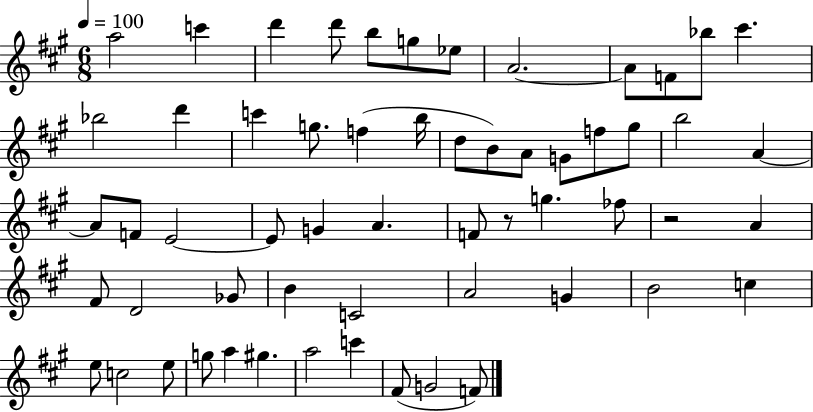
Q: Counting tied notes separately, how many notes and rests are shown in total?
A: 58